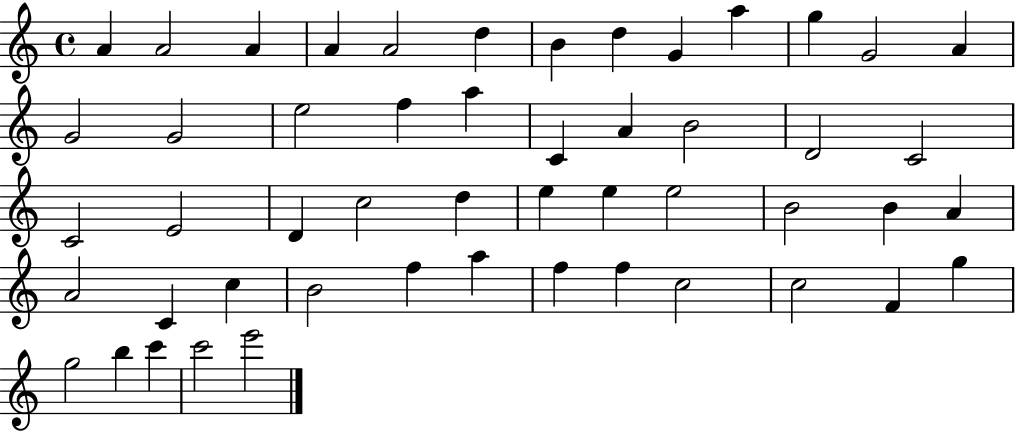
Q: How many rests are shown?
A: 0